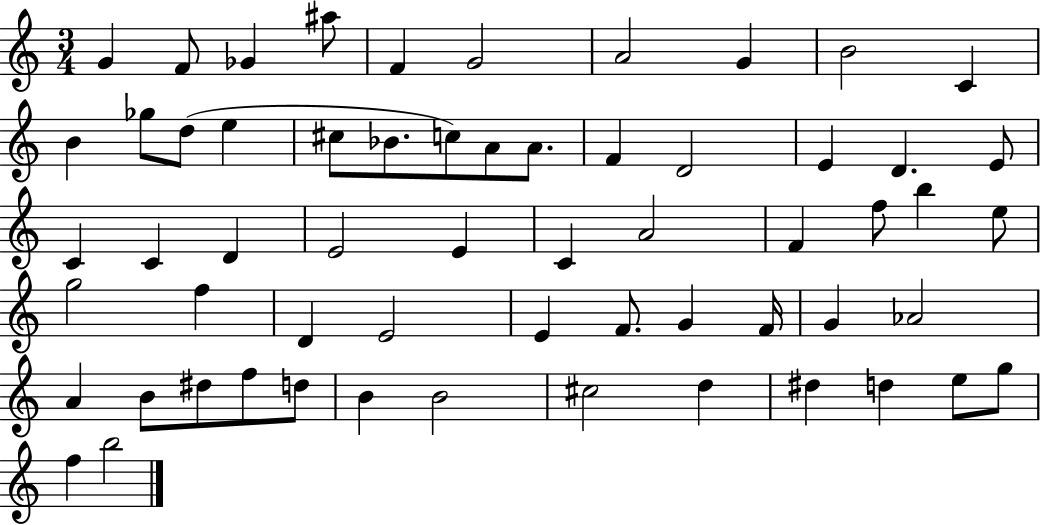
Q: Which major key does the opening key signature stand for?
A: C major